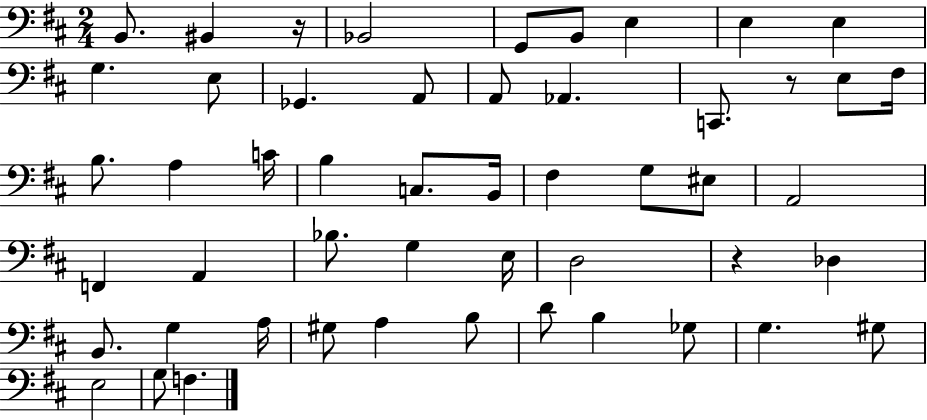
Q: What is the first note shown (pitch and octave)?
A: B2